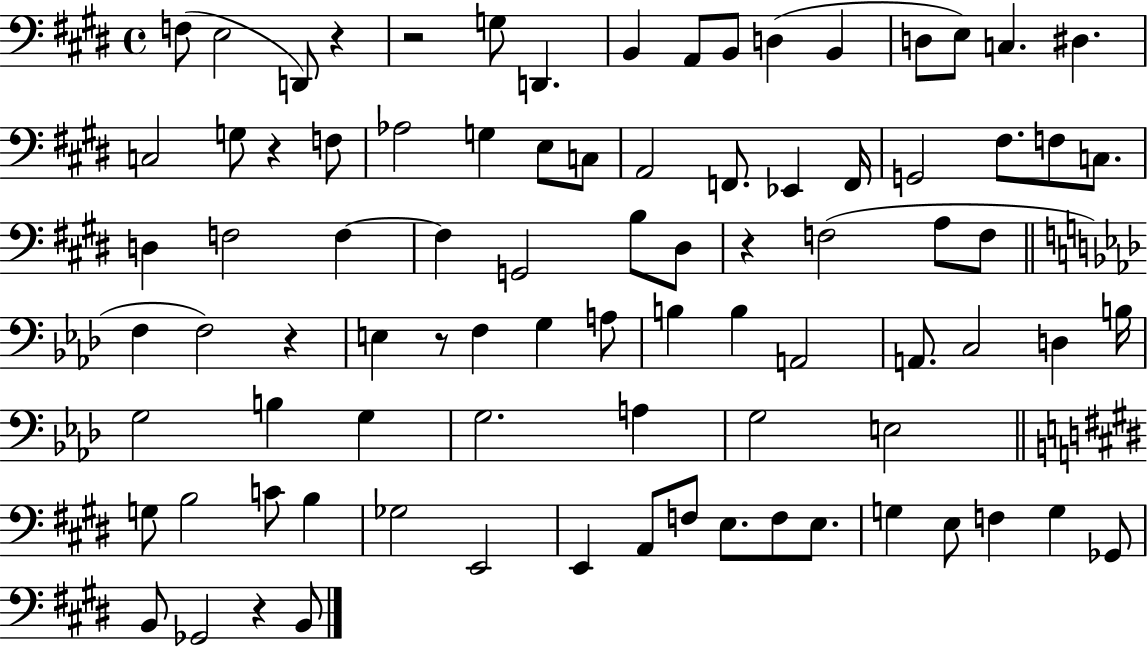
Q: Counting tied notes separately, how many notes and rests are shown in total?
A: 86